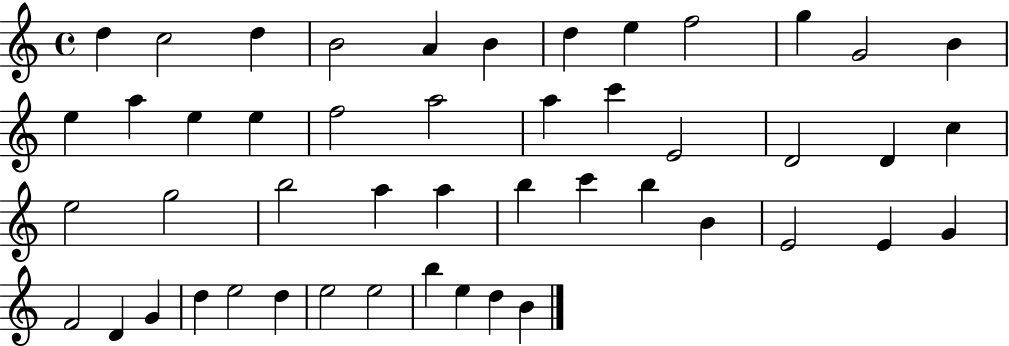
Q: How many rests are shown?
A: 0